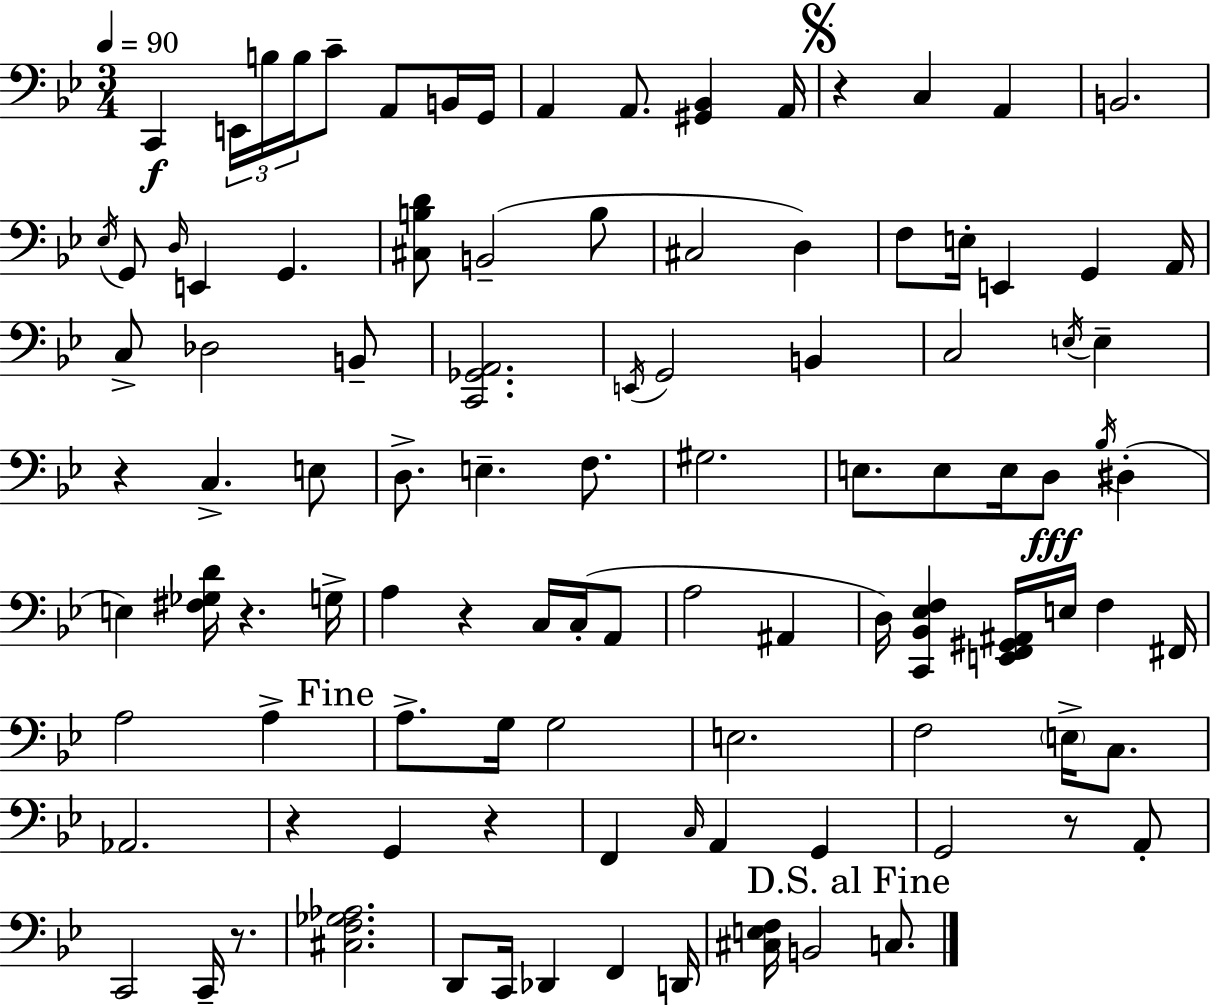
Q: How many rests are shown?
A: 8